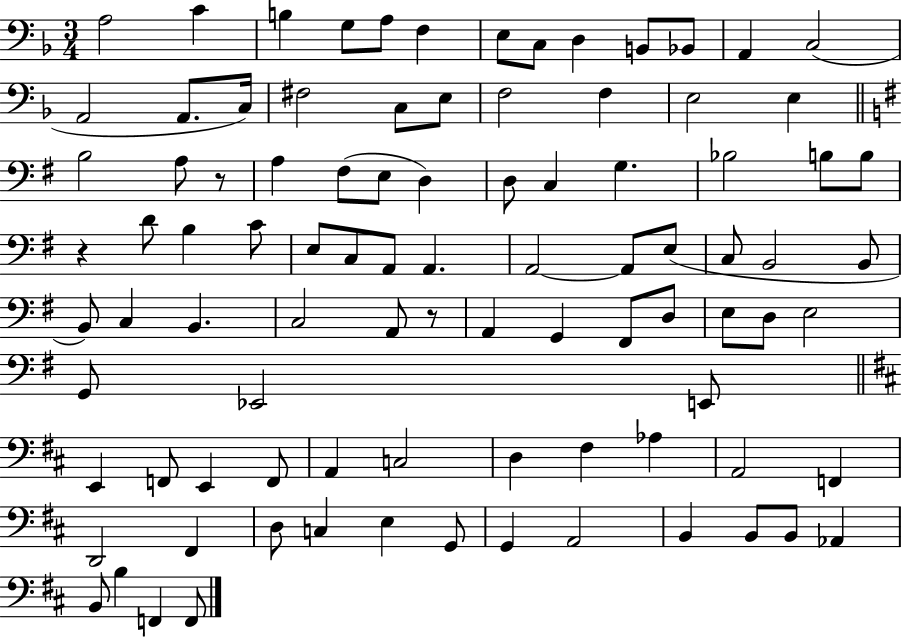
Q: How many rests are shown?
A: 3